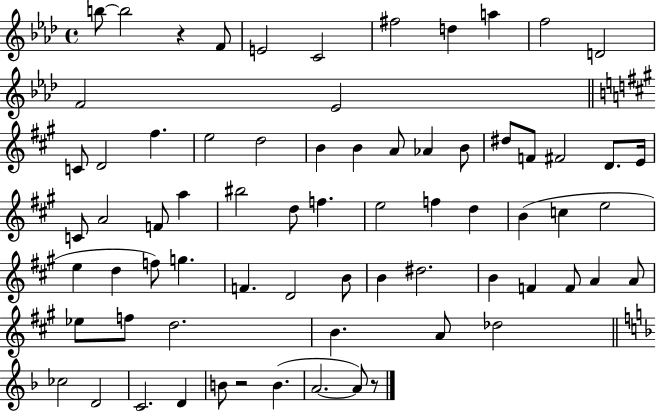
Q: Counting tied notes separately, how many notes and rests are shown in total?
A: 71